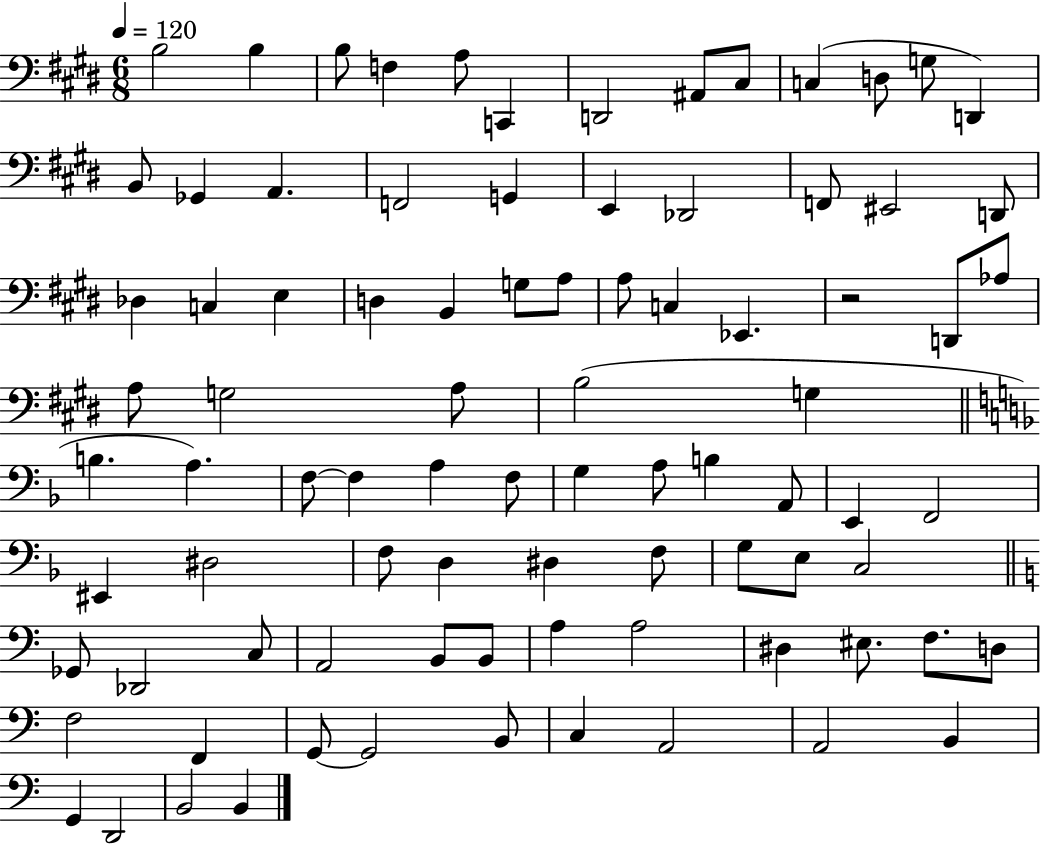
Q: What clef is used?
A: bass